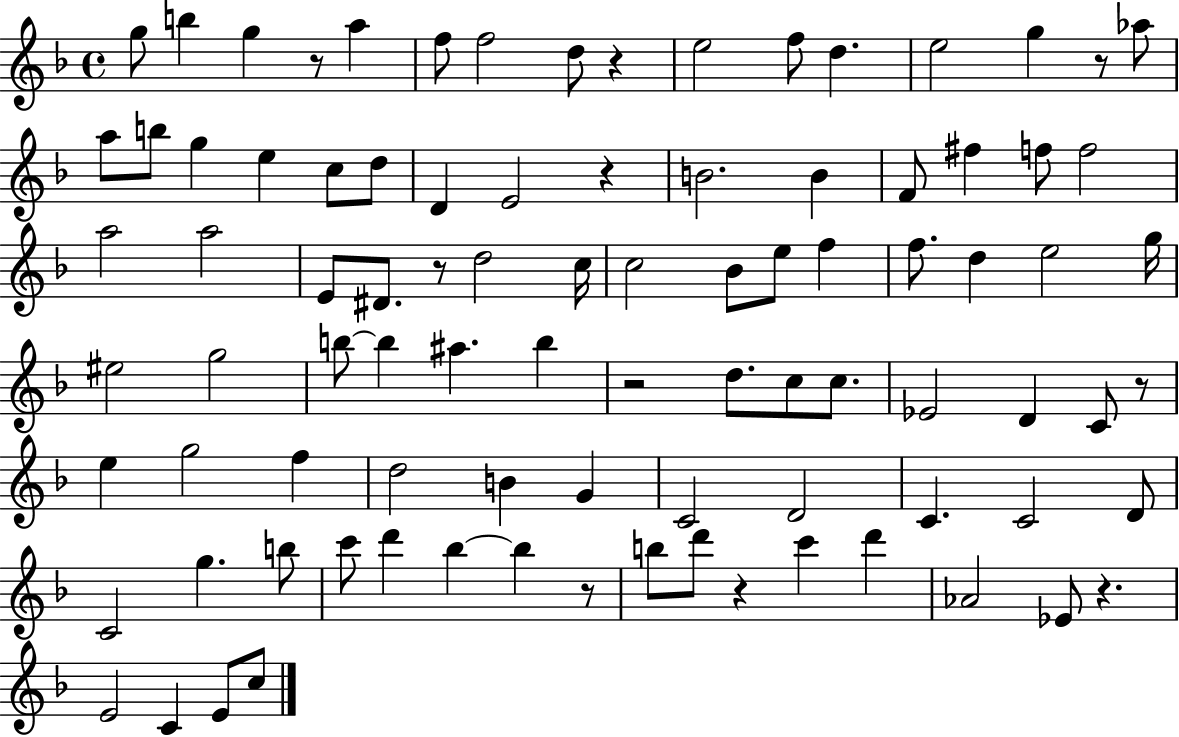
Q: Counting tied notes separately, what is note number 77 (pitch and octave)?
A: Eb4